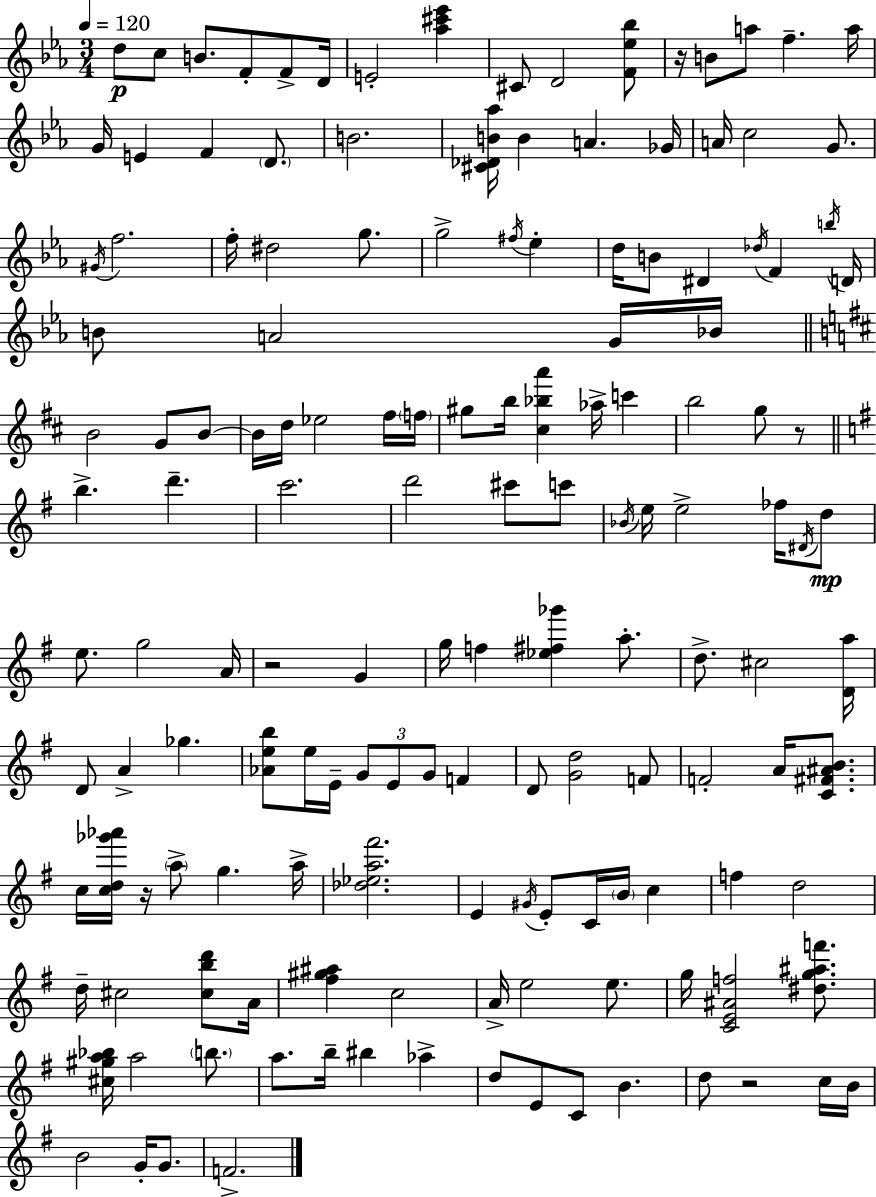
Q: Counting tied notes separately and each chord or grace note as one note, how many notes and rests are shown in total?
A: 149